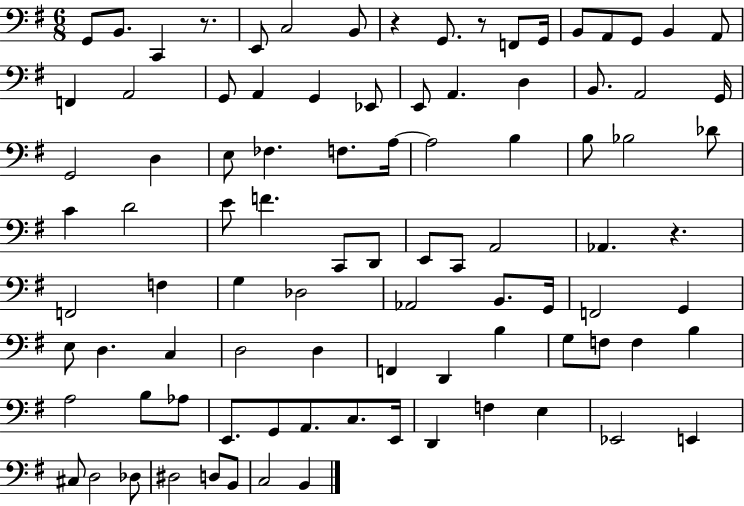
X:1
T:
M:6/8
L:1/8
K:G clef=bass
G,, B,,3/2 C,,2 z3/2 | E,, C,4 B,, | z2 G,,3/2 z =F,, G,,/2 | B,, A,, G,, B,,2 A,, |
=F,,2 A,,4 | G,, A,,2 G,,2 _E,, | E,, A,,3 D,2 | B,,3/2 A,,4 G,,/2 |
G,,4 D,2 | E, _F,3 =F,3/2 A,/2- | A,4 B,2 | B, _B,4 _D |
C2 D4 | E =F3 C,, D,, | E,, C,, A,,4 | _A,,3 z3 |
=F,,4 =F,2 | G,2 _D,4 | _A,,4 B,,3/2 G,,/2 | =F,,4 G,,2 |
E, D,3 C,2 | D,4 D,2 | =F,,2 D,,2 B,2 | G, =F, =F,2 B,2 |
A,4 B, _A, | E,,3/2 G,, A,,3/2 C,3/2 E,,/2 | D,,2 =F,2 E,2 | _E,,4 =E,,2 |
^C, D,4 _D, | ^D,4 =D, B,, | C,4 B,,2 |]